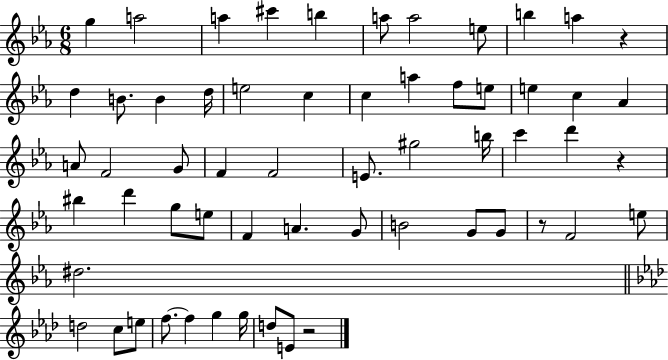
{
  \clef treble
  \numericTimeSignature
  \time 6/8
  \key ees \major
  g''4 a''2 | a''4 cis'''4 b''4 | a''8 a''2 e''8 | b''4 a''4 r4 | \break d''4 b'8. b'4 d''16 | e''2 c''4 | c''4 a''4 f''8 e''8 | e''4 c''4 aes'4 | \break a'8 f'2 g'8 | f'4 f'2 | e'8. gis''2 b''16 | c'''4 d'''4 r4 | \break bis''4 d'''4 g''8 e''8 | f'4 a'4. g'8 | b'2 g'8 g'8 | r8 f'2 e''8 | \break dis''2. | \bar "||" \break \key f \minor d''2 c''8 e''8 | f''8.~ f''4 g''4 g''16 | d''8 e'8 r2 | \bar "|."
}